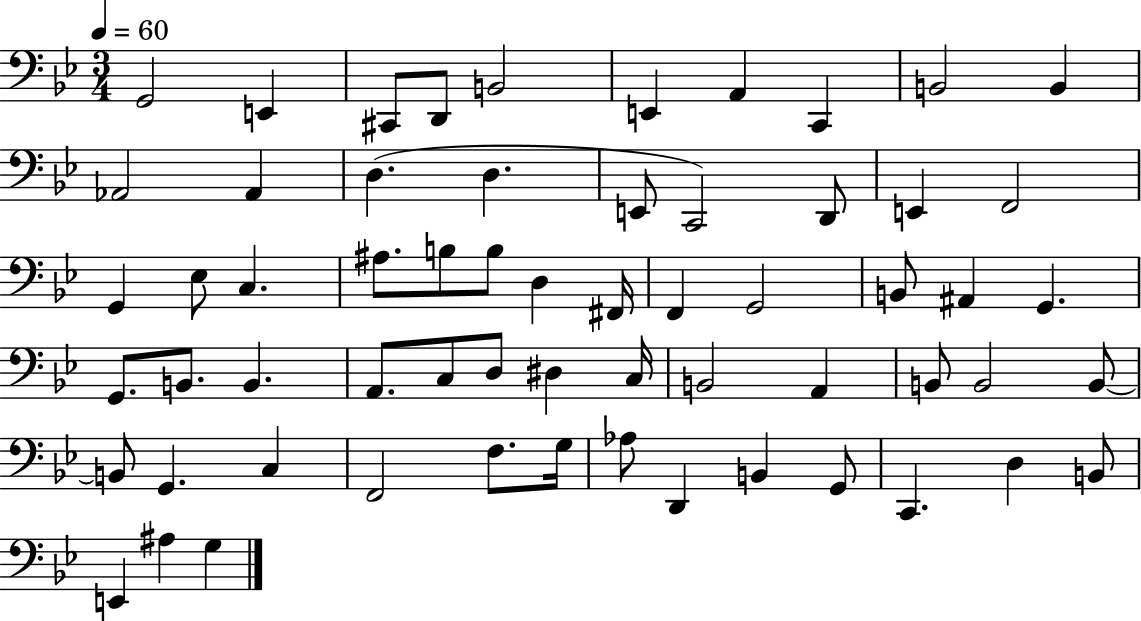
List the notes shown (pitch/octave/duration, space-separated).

G2/h E2/q C#2/e D2/e B2/h E2/q A2/q C2/q B2/h B2/q Ab2/h Ab2/q D3/q. D3/q. E2/e C2/h D2/e E2/q F2/h G2/q Eb3/e C3/q. A#3/e. B3/e B3/e D3/q F#2/s F2/q G2/h B2/e A#2/q G2/q. G2/e. B2/e. B2/q. A2/e. C3/e D3/e D#3/q C3/s B2/h A2/q B2/e B2/h B2/e B2/e G2/q. C3/q F2/h F3/e. G3/s Ab3/e D2/q B2/q G2/e C2/q. D3/q B2/e E2/q A#3/q G3/q